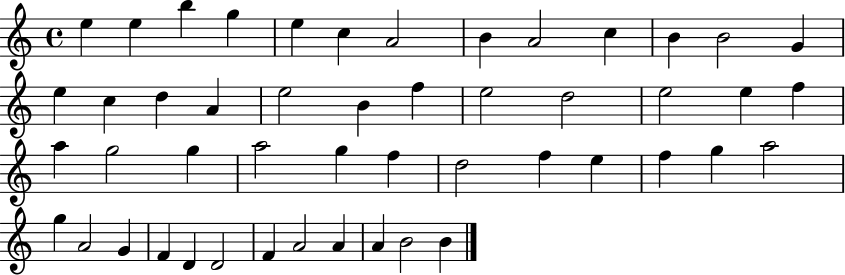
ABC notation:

X:1
T:
M:C
L:1/8
K:C
e2 e2 b2 g2 | e2 c2 A4 | B2 A4 c2 | B2 B4 G2 |
e2 c2 d2 A2 | e4 B2 f2 | e4 d4 | e4 e2 f2 |
a2 g4 g2 | a4 g2 f2 | d4 f2 e2 | f2 g2 a4 |
g2 A4 G2 | F2 D2 D4 | F2 A4 A2 | A2 B4 B2 |]